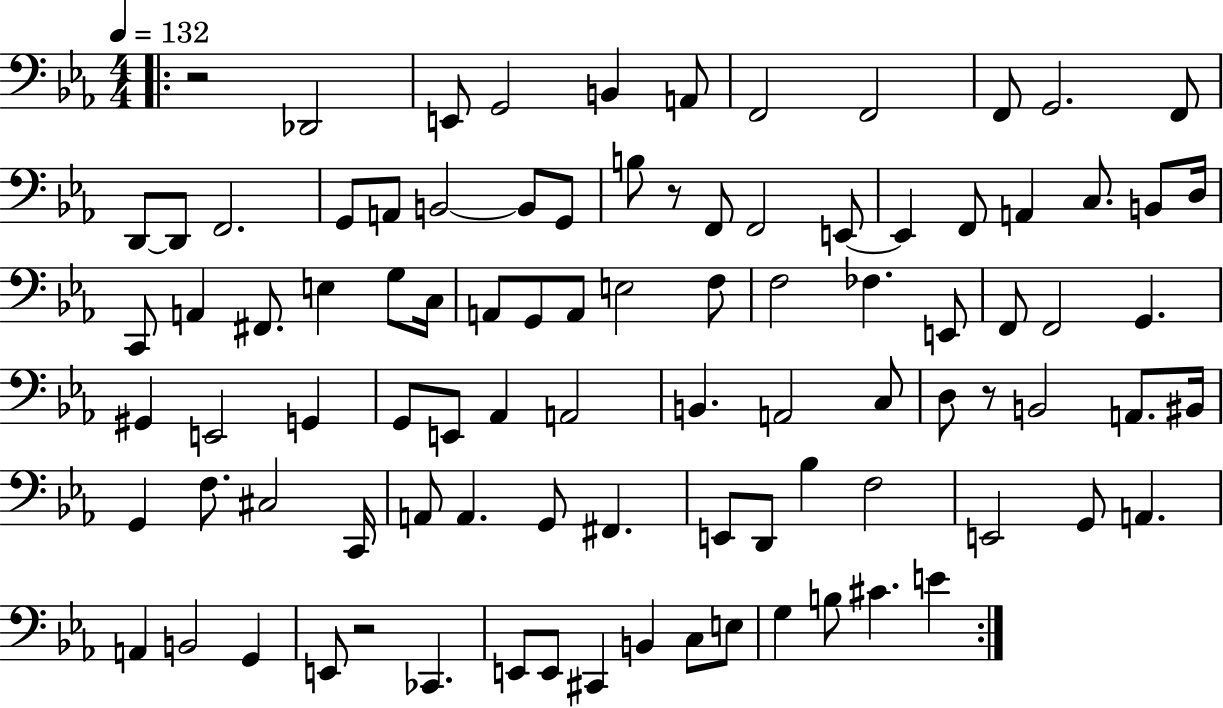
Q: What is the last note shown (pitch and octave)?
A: E4